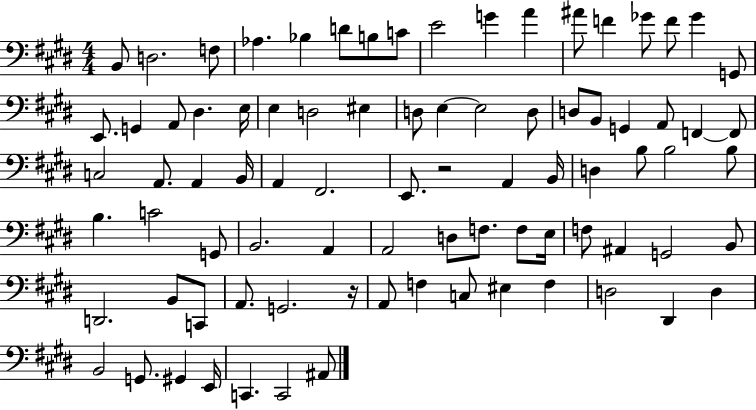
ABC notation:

X:1
T:
M:4/4
L:1/8
K:E clef=bass
B,, =D,6 =F, | _A,3 _B,2 =D =B, =C | E4 =G2 A2 | ^A =F2 _G =F _G2 =G,, |
E,,3/2 =G,,2 A,, D,3 E,/2 | E,2 =D,4 ^E,2 | =D, E,2- E,4 =D, | =D, B,, =G,,2 A,, =F,,2- =F,, |
=C,4 A,,3/2 A,,2 B,,/2 | A,,2 F,,6 | E,,3/2 z4 A,,2 B,,/2 | =D,2 B, B,4 B, |
B,3 =C4 =G,, | B,,6 A,,2 | A,,4 =D, =F,3/2 =F, E,/2 | =F, ^A,,2 =G,,4 B,, |
=D,,6 B,, =C,, | A,,3/2 =G,,6 z/2 | A,, =F,2 =C, ^E,2 =F,2 | =D,4 ^D,,2 =D,2 |
B,,4 =G,,3/2 ^G,,2 E,,/2 | =C,,3 =C,,4 ^A,, |]